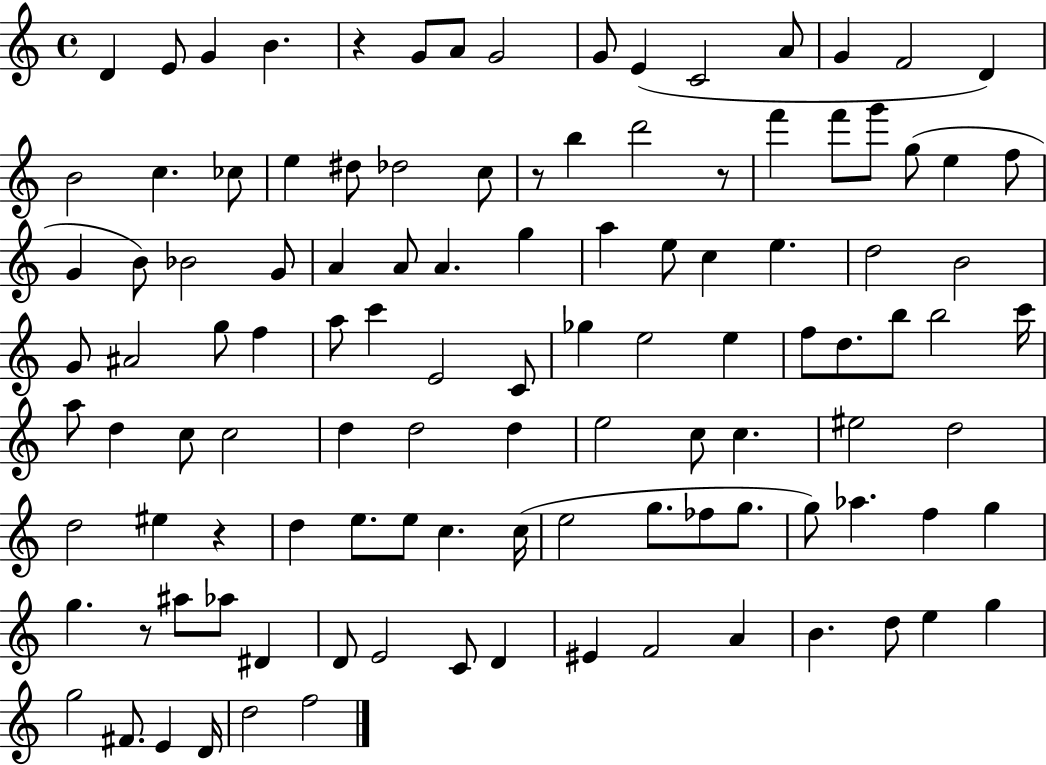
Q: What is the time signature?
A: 4/4